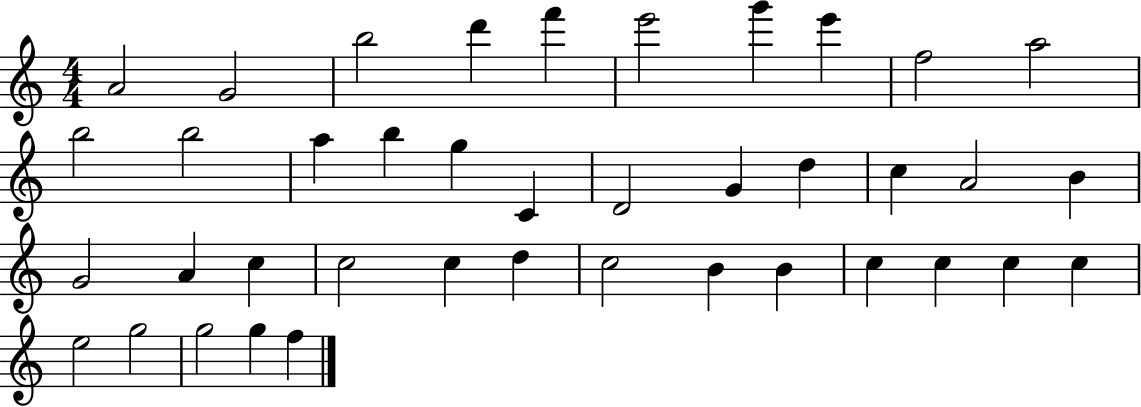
X:1
T:
M:4/4
L:1/8
K:C
A4 G4 | b4 d'2 f'2 | e'4 g'2 e'2 | f4 a4 |
b4 b4 | a2 b2 g2 C2 | D4 G2 d2 | c2 A4 B2 |
G4 A2 c2 | c4 c2 d2 | c4 B2 B2 | c2 c2 c2 c2 |
e4 g4 | g4 g2 f2 |]